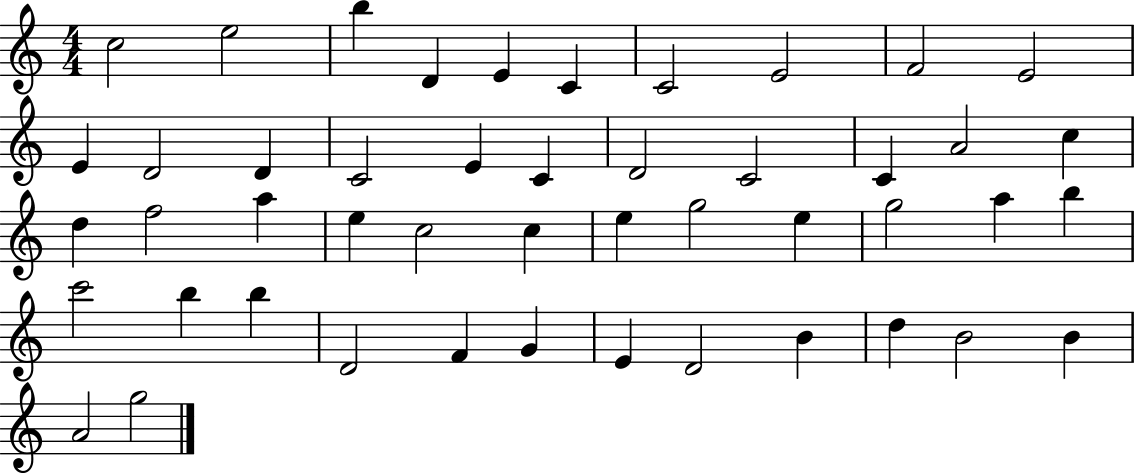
C5/h E5/h B5/q D4/q E4/q C4/q C4/h E4/h F4/h E4/h E4/q D4/h D4/q C4/h E4/q C4/q D4/h C4/h C4/q A4/h C5/q D5/q F5/h A5/q E5/q C5/h C5/q E5/q G5/h E5/q G5/h A5/q B5/q C6/h B5/q B5/q D4/h F4/q G4/q E4/q D4/h B4/q D5/q B4/h B4/q A4/h G5/h